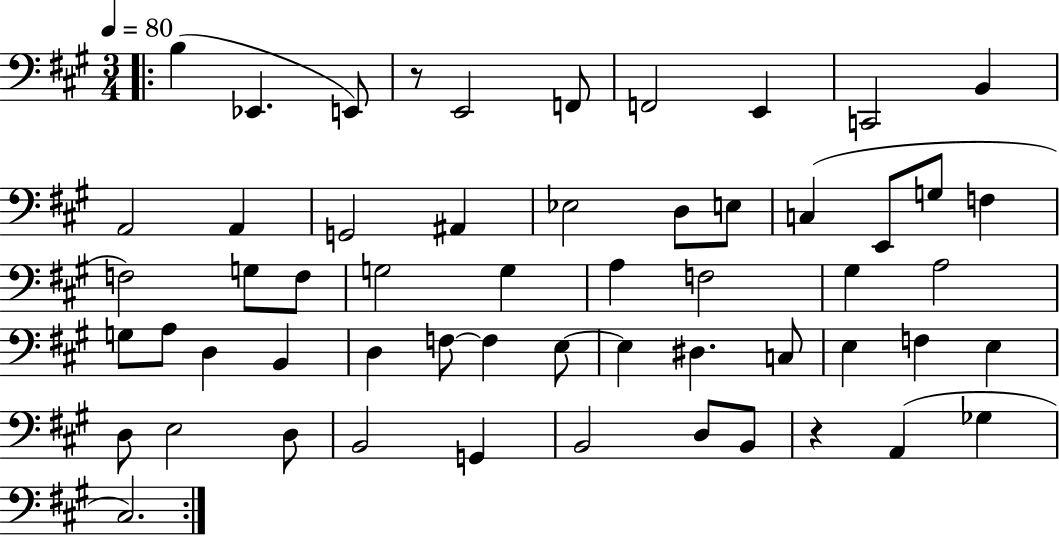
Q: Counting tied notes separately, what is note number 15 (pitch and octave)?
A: D3